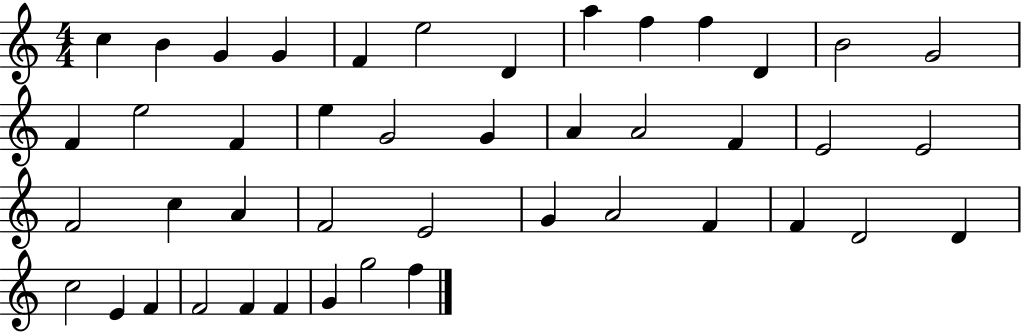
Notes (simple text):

C5/q B4/q G4/q G4/q F4/q E5/h D4/q A5/q F5/q F5/q D4/q B4/h G4/h F4/q E5/h F4/q E5/q G4/h G4/q A4/q A4/h F4/q E4/h E4/h F4/h C5/q A4/q F4/h E4/h G4/q A4/h F4/q F4/q D4/h D4/q C5/h E4/q F4/q F4/h F4/q F4/q G4/q G5/h F5/q